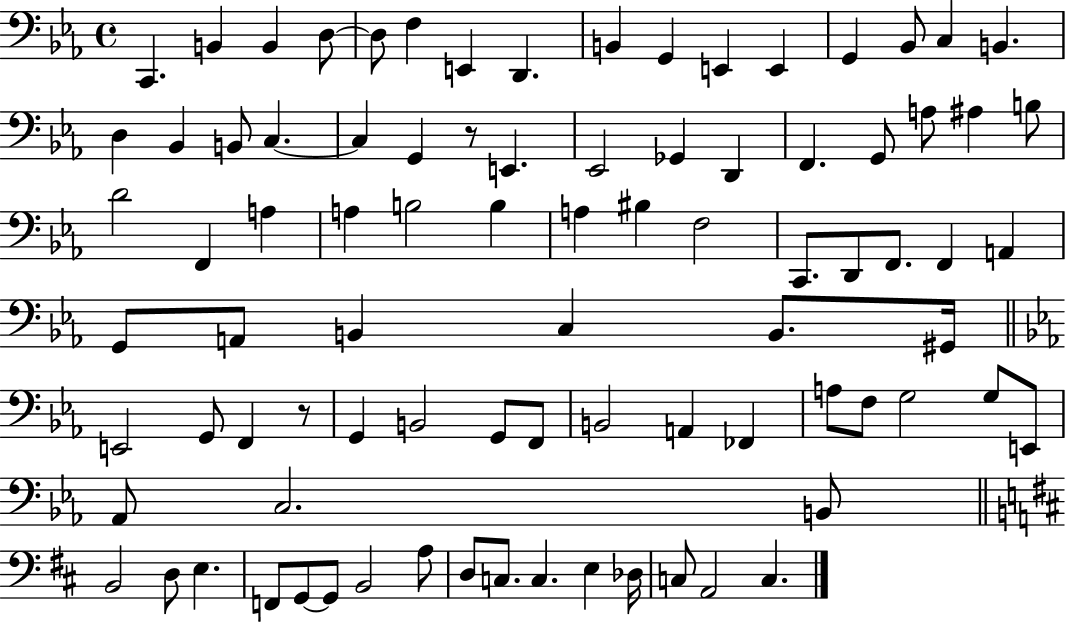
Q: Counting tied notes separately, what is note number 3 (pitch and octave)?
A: B2